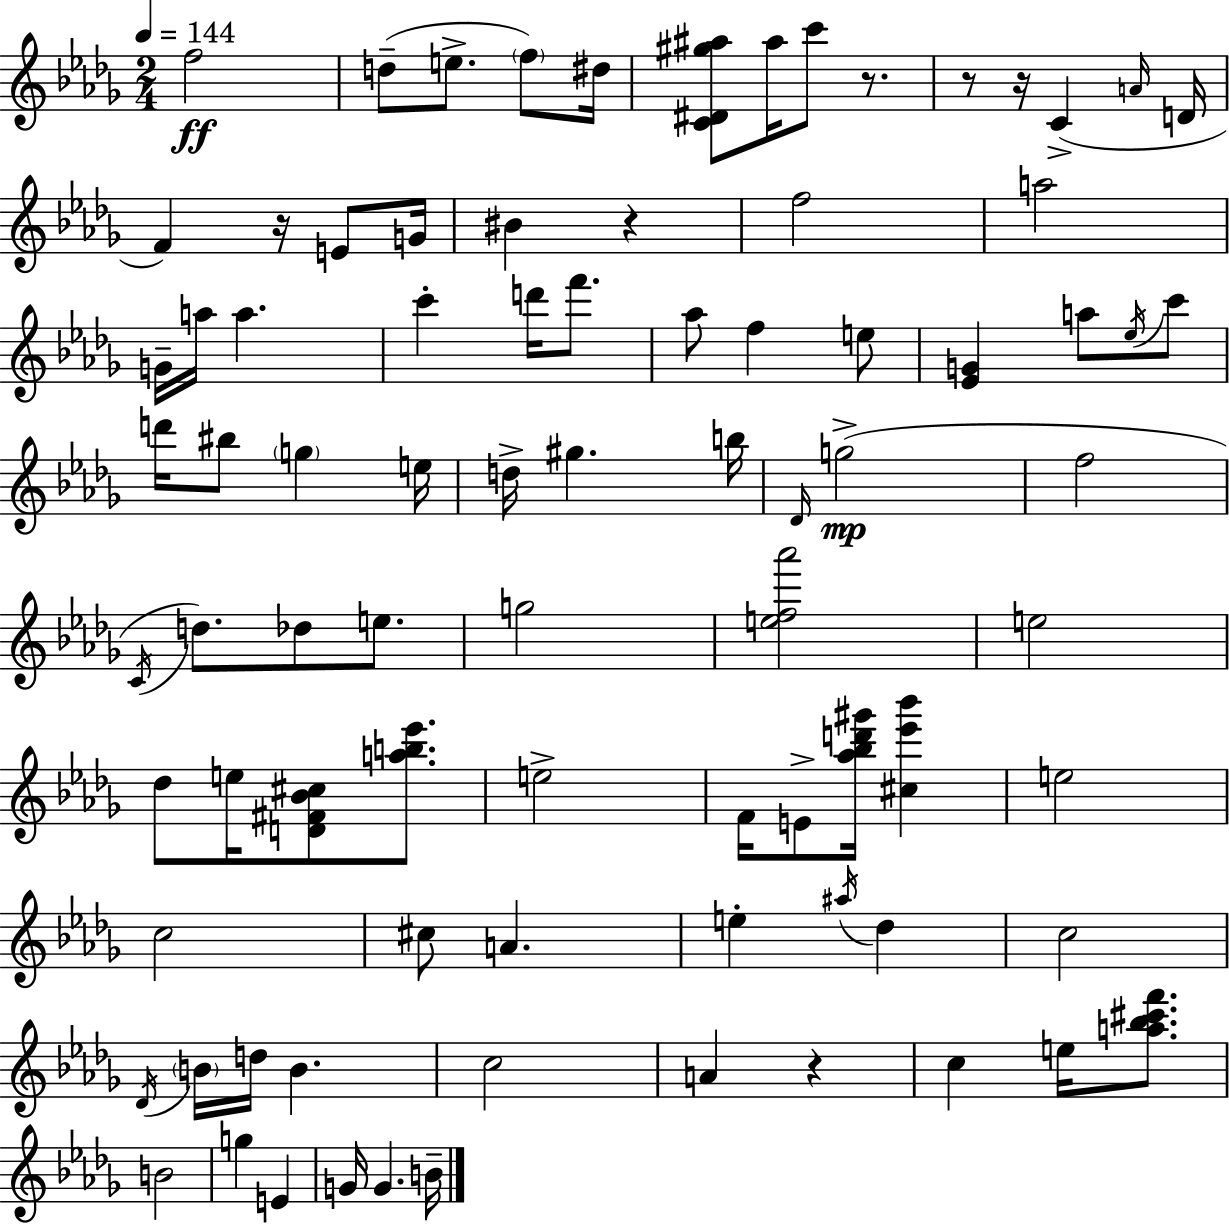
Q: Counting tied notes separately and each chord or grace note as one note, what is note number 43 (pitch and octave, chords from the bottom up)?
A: Db5